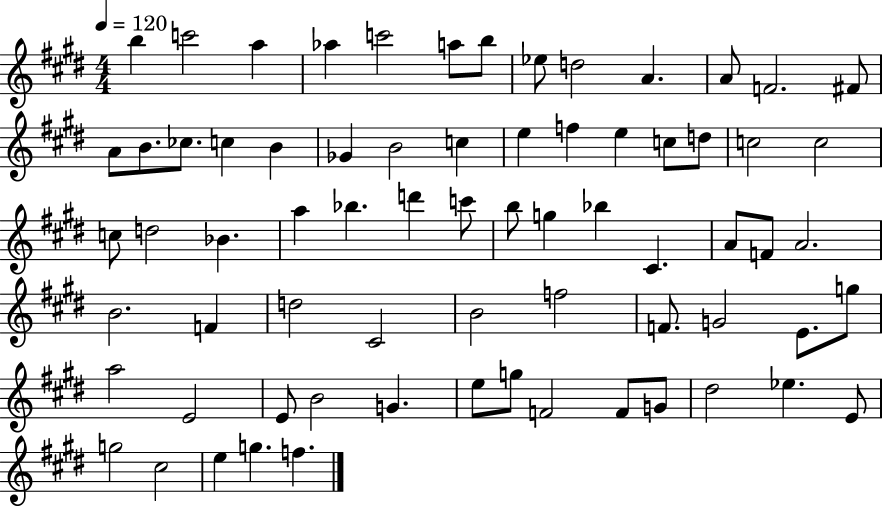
X:1
T:
M:4/4
L:1/8
Q:1/4=120
K:E
b2 =c'4 a2 | _a2 =c'4 =a b | _e =d4 A3 | A =F6 ^F |
A B3/2 _c3/2 =c2 B2 | _G2 B4 =c2 | e2 =f2 e2 =c =d | =c4 =c4 |
=c =d4 _B3 | a2 _b3 =d'2 =c' | b =g2 _b2 C3 | A =F A6 |
B6 =F2 | =d4 C4 | B4 =f4 | =F3/2 =G4 E3/2 =g |
a4 E4 | E B4 =G3 | e =g =F4 =F =G | d4 _e3 =E |
=g4 c4 | e2 =g3 =f3 |]